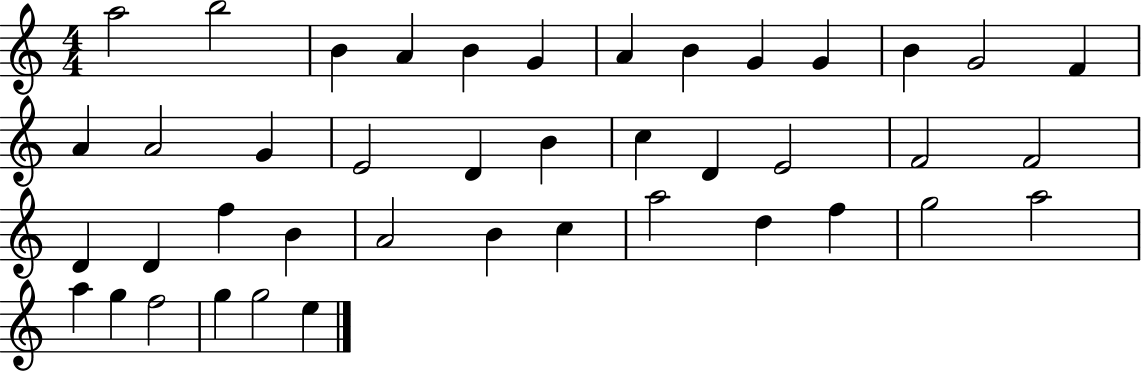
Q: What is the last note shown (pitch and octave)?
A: E5